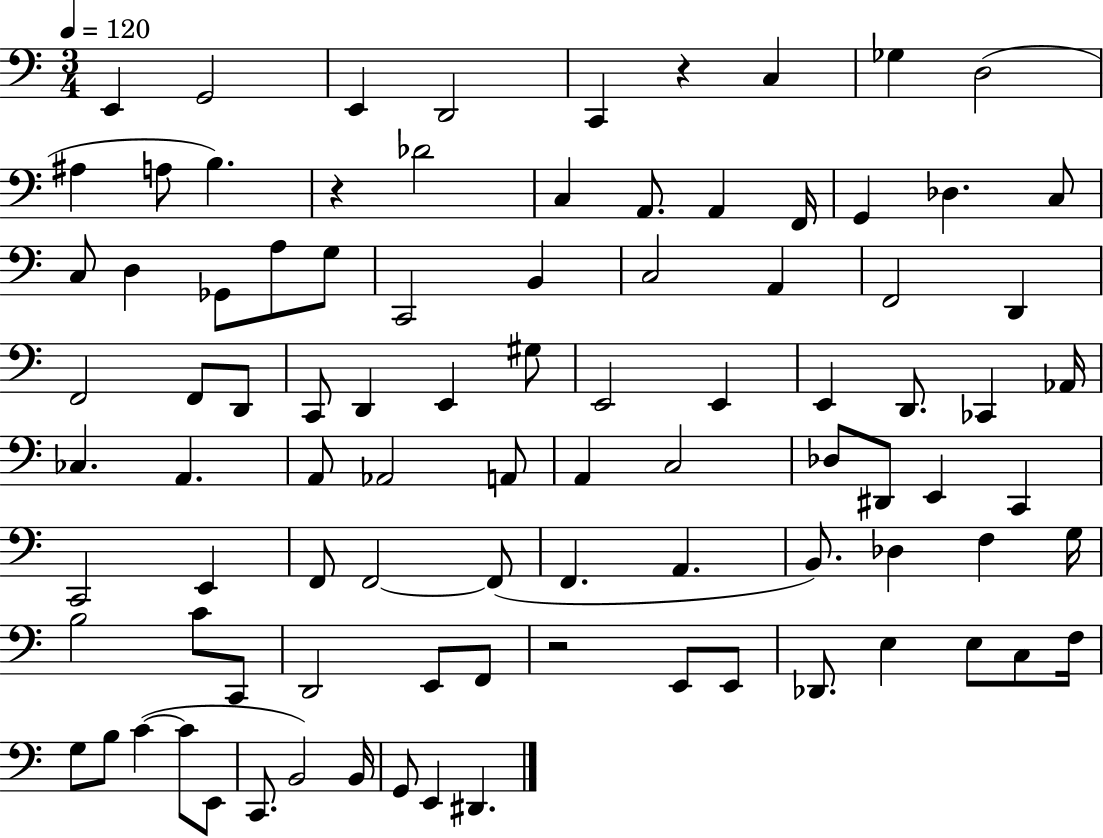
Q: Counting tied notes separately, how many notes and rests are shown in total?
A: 92